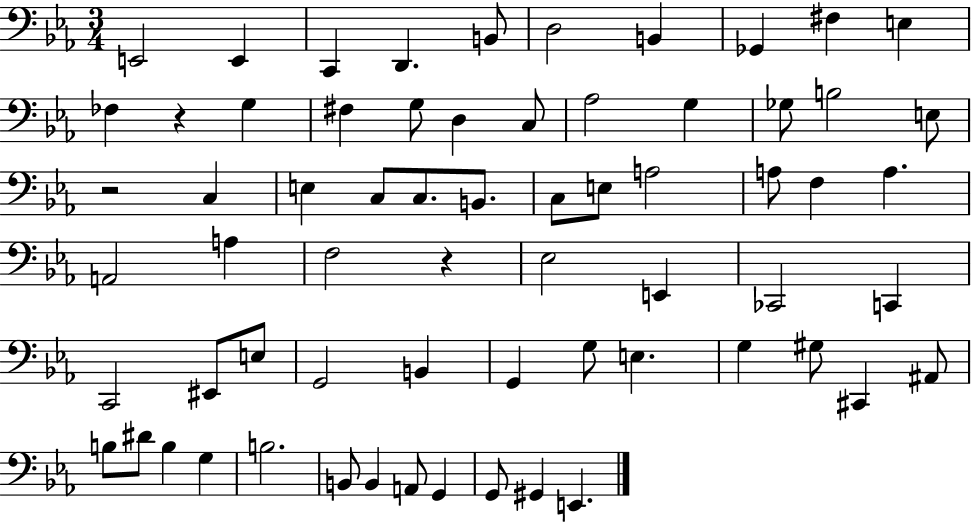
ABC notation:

X:1
T:
M:3/4
L:1/8
K:Eb clef=bass
=E,,4 =E,,2 | C,,2 D,,3 =B,, | D,4 =B,,2 | _G,,2 ^F,2 =E,2 |
_F,2 z2 G,2 | ^F,2 G, D,2 C, | A,4 G,2 | _G, =B,4 =E, |
z4 C,2 | =E,2 C, C,3/2 =B,,3/2 | C, =E, =A,4 | =A, F,2 =A,3 |
=A,,4 =A,2 | F,4 z2 | E,4 =E,,2 | _C,,4 =C,,2 |
C,,4 ^E,, =E, | G,,4 =B,,2 | G,,2 G, =E,3 | G,2 ^G, ^C,,2 ^A,, |
=B, ^D =B,2 G,2 | =B,6 | =B,, =B,,2 =A,, G,,2 | G,, ^G,,2 =E,,3 |]